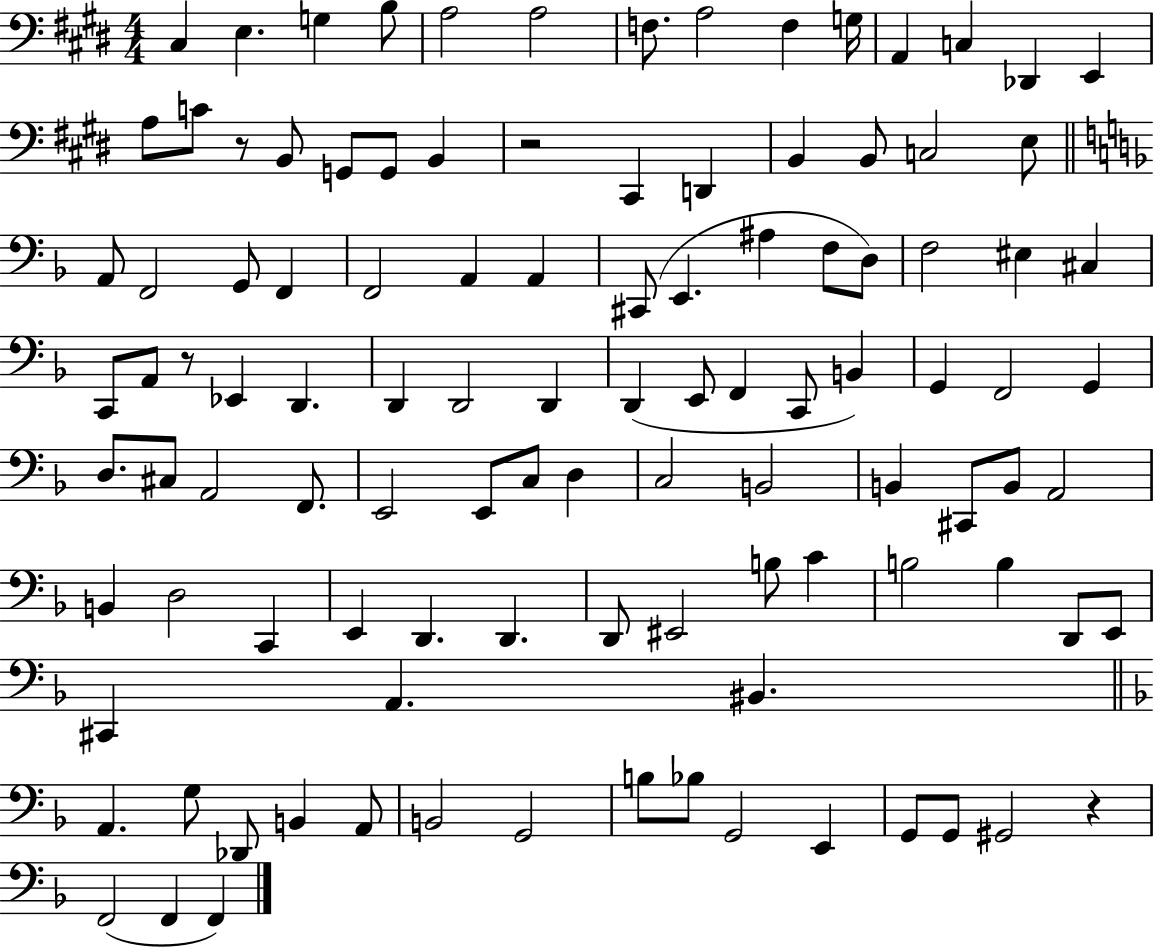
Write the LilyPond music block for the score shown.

{
  \clef bass
  \numericTimeSignature
  \time 4/4
  \key e \major
  cis4 e4. g4 b8 | a2 a2 | f8. a2 f4 g16 | a,4 c4 des,4 e,4 | \break a8 c'8 r8 b,8 g,8 g,8 b,4 | r2 cis,4 d,4 | b,4 b,8 c2 e8 | \bar "||" \break \key d \minor a,8 f,2 g,8 f,4 | f,2 a,4 a,4 | cis,8( e,4. ais4 f8 d8) | f2 eis4 cis4 | \break c,8 a,8 r8 ees,4 d,4. | d,4 d,2 d,4 | d,4( e,8 f,4 c,8 b,4) | g,4 f,2 g,4 | \break d8. cis8 a,2 f,8. | e,2 e,8 c8 d4 | c2 b,2 | b,4 cis,8 b,8 a,2 | \break b,4 d2 c,4 | e,4 d,4. d,4. | d,8 eis,2 b8 c'4 | b2 b4 d,8 e,8 | \break cis,4 a,4. bis,4. | \bar "||" \break \key f \major a,4. g8 des,8 b,4 a,8 | b,2 g,2 | b8 bes8 g,2 e,4 | g,8 g,8 gis,2 r4 | \break f,2( f,4 f,4) | \bar "|."
}